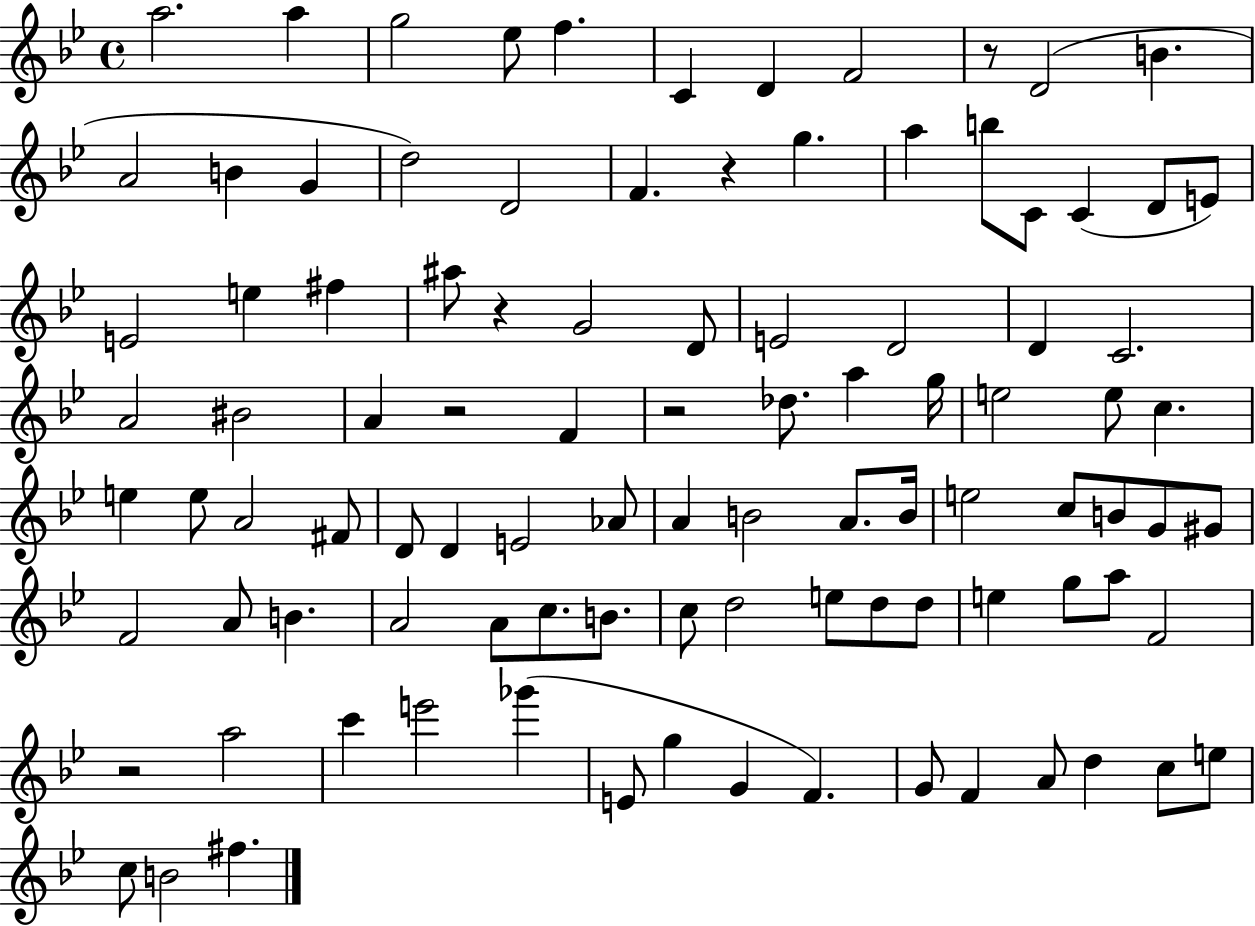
X:1
T:
M:C
L:1/8
K:Bb
a6 a2 | g4 e f3 | C2 D2 F4 | z (D4 =B3 |
A4 =B2 G2 | d4) D4 | F3 z2 g3 | a2 =b C (C2 D =E) |
=E4 =e2 ^f2 | ^a z2 G4 D | =E4 D4 | D2 C6 |
A4 ^B4 | A2 z4 F2 | z4 _d3/2 a2 g/2 | =e4 =e c3 |
=e2 =e A4 ^F | D D2 =E4 _A | A2 =B4 A3/2 =B/2 | =e4 c =B G ^G |
F4 A =B3 | A4 A c3/2 =B3/2 | c d4 =e d d | =e2 g a F4 |
z4 a4 | c'2 =e'4 (_g'2 | =E g2 G2 F3) | G F2 A d2 c =e |
c =B4 ^f3 |]